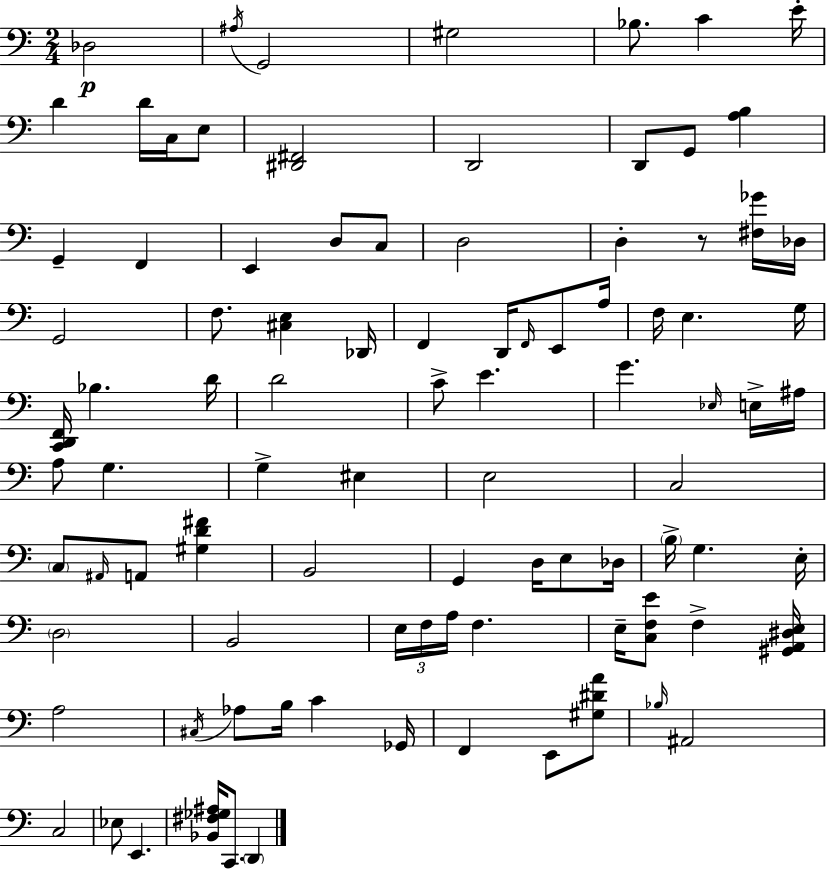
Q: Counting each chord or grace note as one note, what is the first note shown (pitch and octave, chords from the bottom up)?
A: Db3